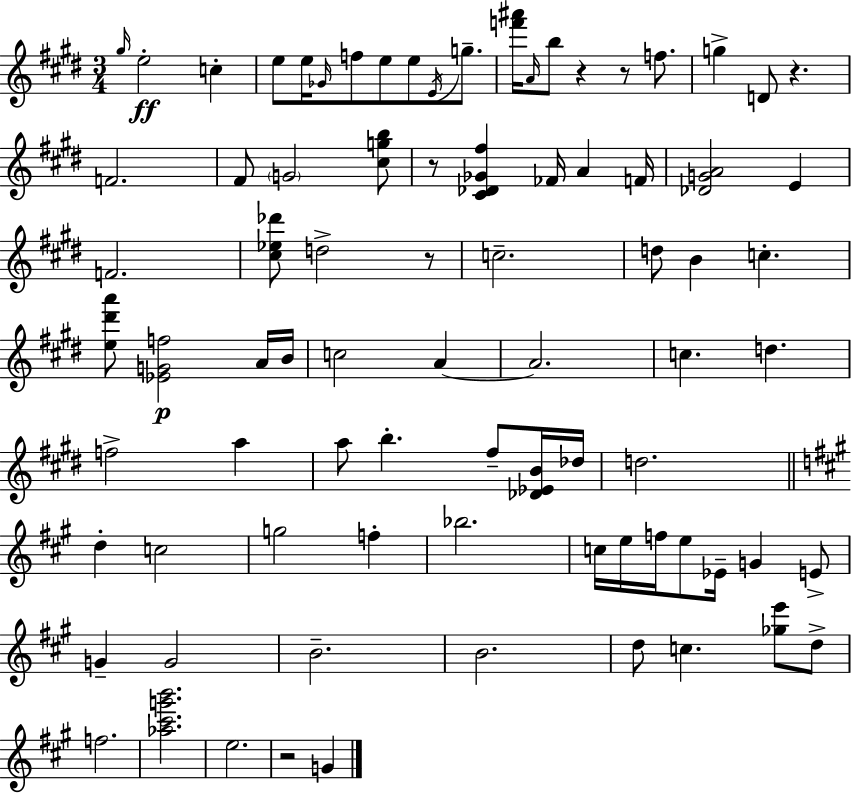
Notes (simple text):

{G#5/s} E5/h C5/q E5/e E5/s {Gb4/s} F5/e E5/e E5/e {E4/s} G5/e. [F6,A#6]/s {A4/s} B5/e R/q R/e F5/e. G5/q D4/e R/q. F4/h. F#4/e G4/h [C#5,G5,B5]/e R/e [C#4,Db4,Gb4,F#5]/q Fb4/s A4/q F4/s [Db4,G4,A4]/h E4/q F4/h. [C#5,Eb5,Db6]/e D5/h R/e C5/h. D5/e B4/q C5/q. [E5,D#6,A6]/e [Eb4,G4,F5]/h A4/s B4/s C5/h A4/q A4/h. C5/q. D5/q. F5/h A5/q A5/e B5/q. F#5/e [Db4,Eb4,B4]/s Db5/s D5/h. D5/q C5/h G5/h F5/q Bb5/h. C5/s E5/s F5/s E5/e Eb4/s G4/q E4/e G4/q G4/h B4/h. B4/h. D5/e C5/q. [Gb5,E6]/e D5/e F5/h. [Ab5,C#6,G6,B6]/h. E5/h. R/h G4/q